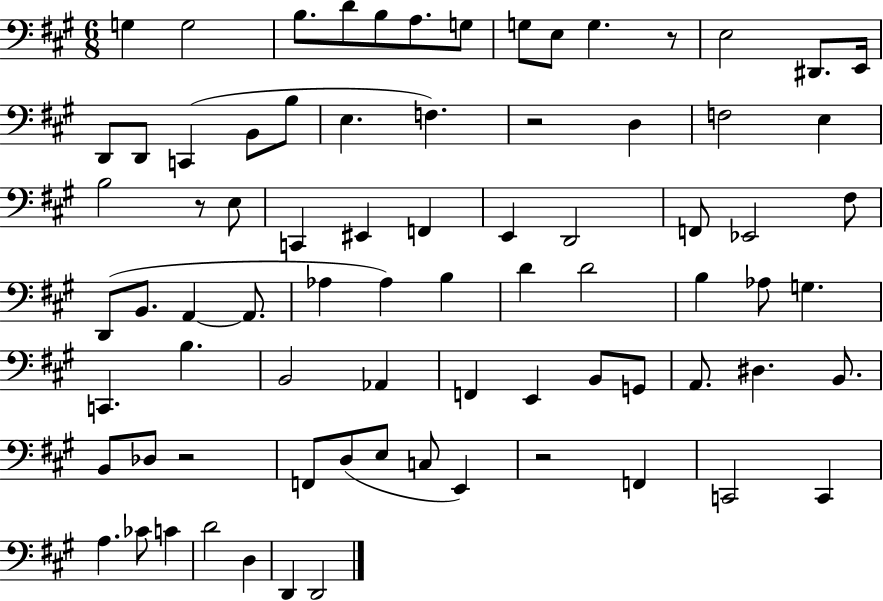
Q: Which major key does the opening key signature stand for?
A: A major